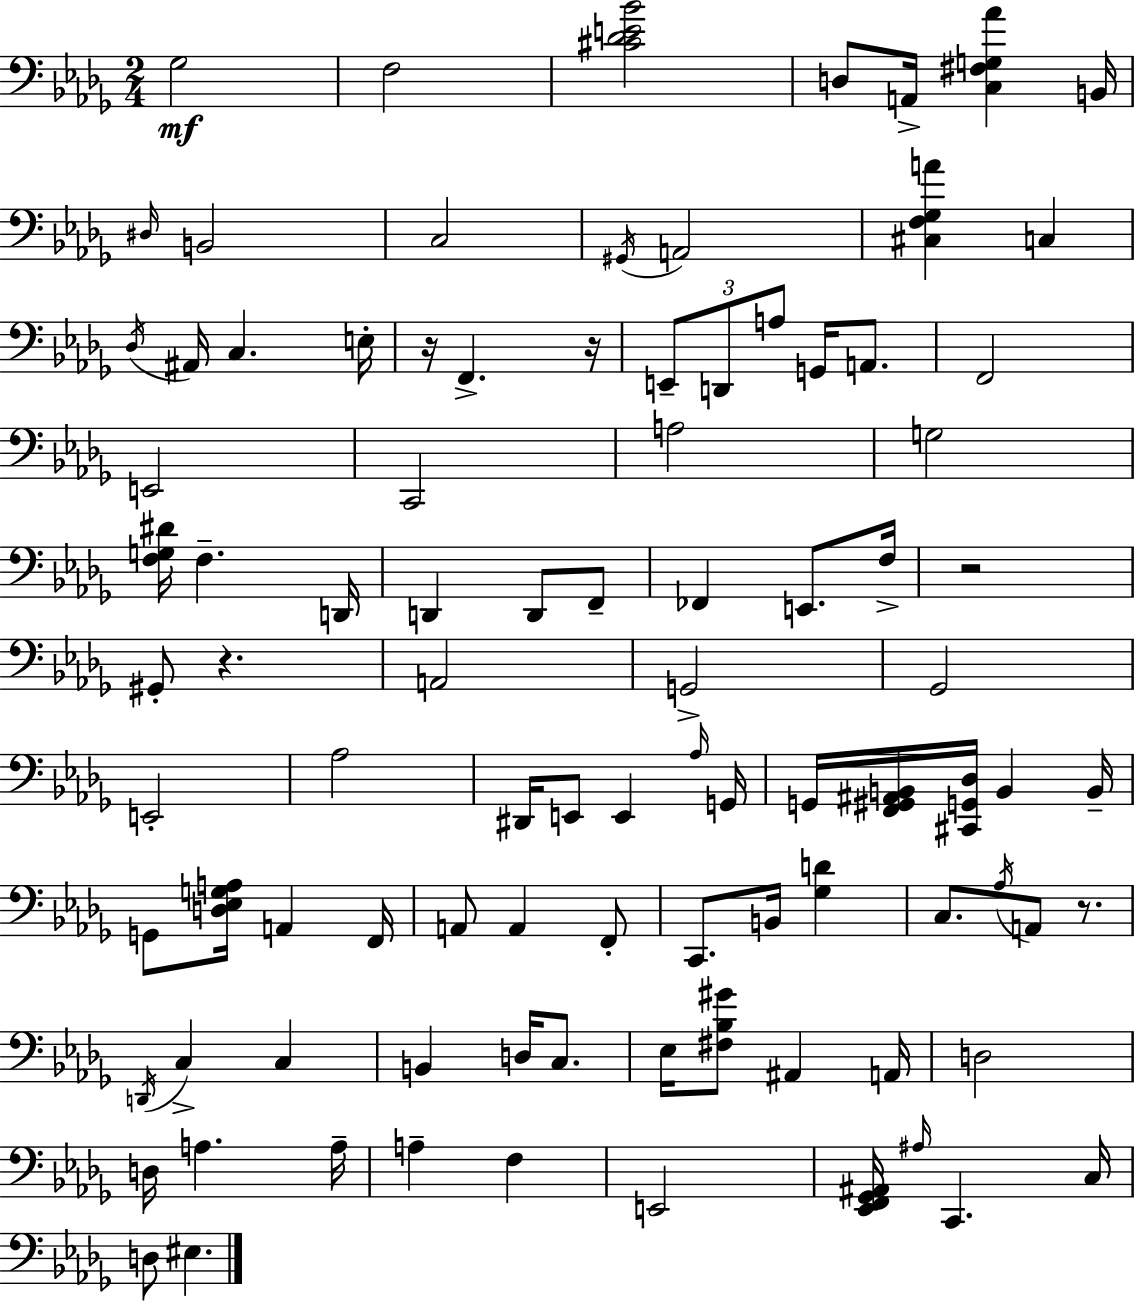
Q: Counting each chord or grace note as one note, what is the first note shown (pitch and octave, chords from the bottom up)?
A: Gb3